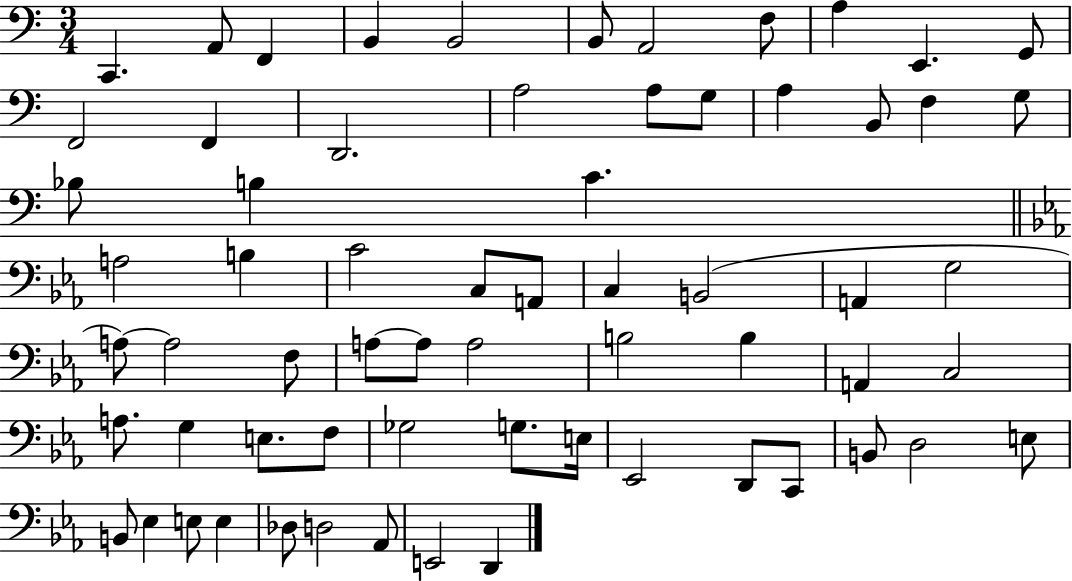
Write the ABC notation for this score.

X:1
T:
M:3/4
L:1/8
K:C clef=bass
C,,3 A,, F,,2 | B,,2 B,,4 | B,, A,,4 F, | A,2 E,,3 G,, |
F,,4 F,,2 | D,,6 | A,4 A, G, | A,2 B,, F,2 G, |
_B, =B,2 C3 ||
K:Eb clef=bass
=A,4 =B,2 | C4 C, =A,, | C,2 (=B,,4 | =A,,2 G,4 |
=A,-) =A,4 F, | =A,- =A, =A,4 | =B,4 =B,2 | =A,,2 C,4 |
=A,3/2 G,2 =E,3/2 F, | _G,4 =G,3/2 =E,/2 | E,,4 D,, C,, | =B,, D,4 =E, |
=B,, E,2 =E, =E,2 | _D, =D,4 A,, | =E,,4 D,,2 |]